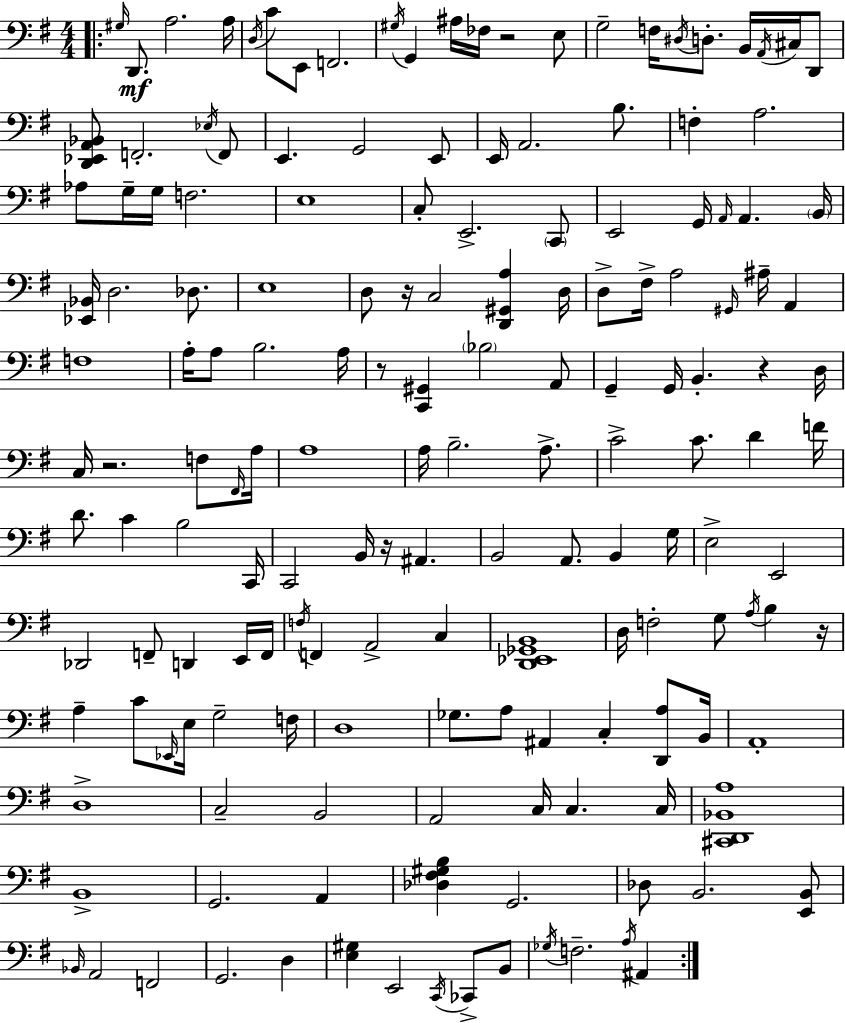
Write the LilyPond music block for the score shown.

{
  \clef bass
  \numericTimeSignature
  \time 4/4
  \key g \major
  \repeat volta 2 { \bar ".|:" \grace { gis16 }\mf d,8. a2. a16 | \acciaccatura { d16 } c'8 e,8 f,2. | \acciaccatura { gis16 } g,4 ais16 fes16 r2 e8 | g2-- f16 \acciaccatura { dis16 } d8.-. b,16 \acciaccatura { a,16 } cis16 d,8 | \break <d, ees, a, bes,>8 f,2.-. \acciaccatura { ees16 } f,8 | e,4. g,2 e,8 | e,16 a,2. b8. | f4-. a2. | \break aes8 g16-- g16 f2. | e1 | c8-. e,2.-> \parenthesize c,8 | e,2 g,16 \grace { a,16 } a,4. \parenthesize b,16 | \break <ees, bes,>16 d2. des8. | e1 | d8 r16 c2 <d, gis, a>4 d16 | d8-> fis16-> a2 \grace { gis,16 } ais16-- a,4 | \break f1 | a16-. a8 b2. a16 | r8 <c, gis,>4 \parenthesize bes2 a,8 | g,4-- g,16 b,4.-. r4 d16 | \break c16 r2. f8 \grace { fis,16 } a16 | a1 | a16 b2.-- a8.-> | c'2-> c'8. d'4 f'16 | \break d'8. c'4 b2 c,16 | c,2 b,16 r16 ais,4. | b,2 a,8. b,4 g16 | e2-> e,2 | \break des,2 f,8-- d,4 e,16 f,16 | \acciaccatura { f16 } f,4 a,2-> c4 | <d, ees, ges, b,>1 | d16 f2-. g8 \acciaccatura { a16 } b4 r16 | \break a4-- c'8 \grace { ees,16 } e16 g2-- f16 | d1 | ges8. a8 ais,4 c4-. <d, a>8 b,16 | a,1-. | \break d1-> | c2-- b,2 | a,2 c16 c4. c16 | <cis, d, bes, a>1 | \break b,1-> | g,2. a,4 | <des fis gis b>4 g,2. | des8 b,2. <e, b,>8 | \break \grace { bes,16 } a,2 f,2 | g,2. d4 | <e gis>4 e,2 \acciaccatura { c,16 } ces,8-> b,8 | \acciaccatura { ges16 } f2.-- \acciaccatura { a16 } ais,4 | \break }
}